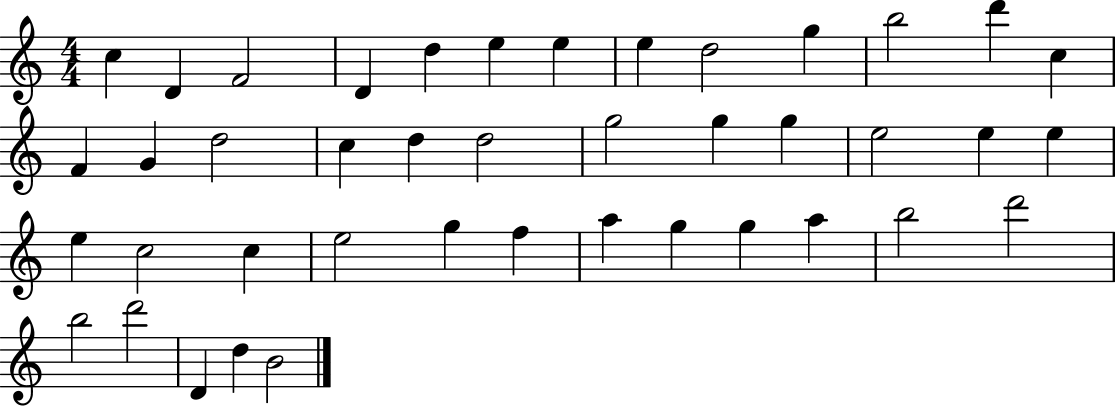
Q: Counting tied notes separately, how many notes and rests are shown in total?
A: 42